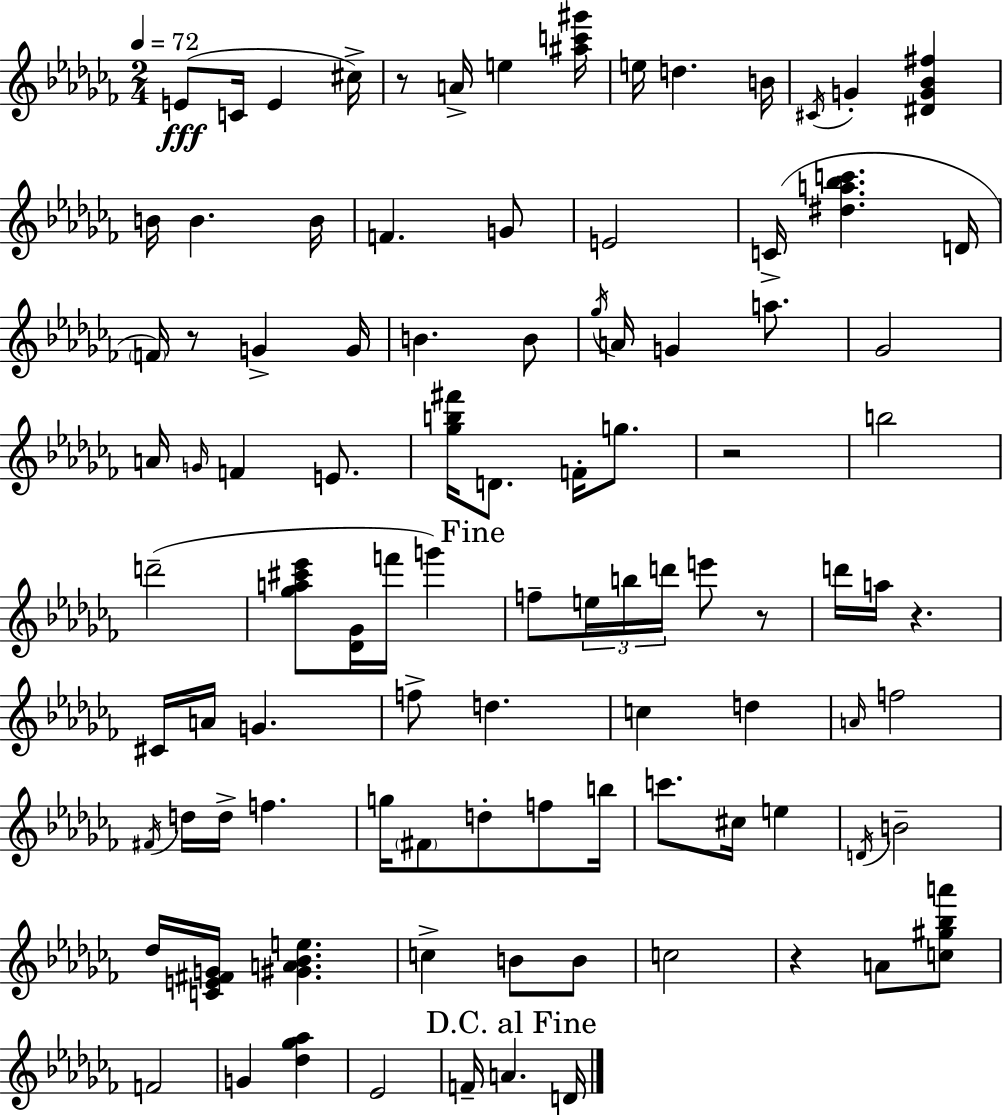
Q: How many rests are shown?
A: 6